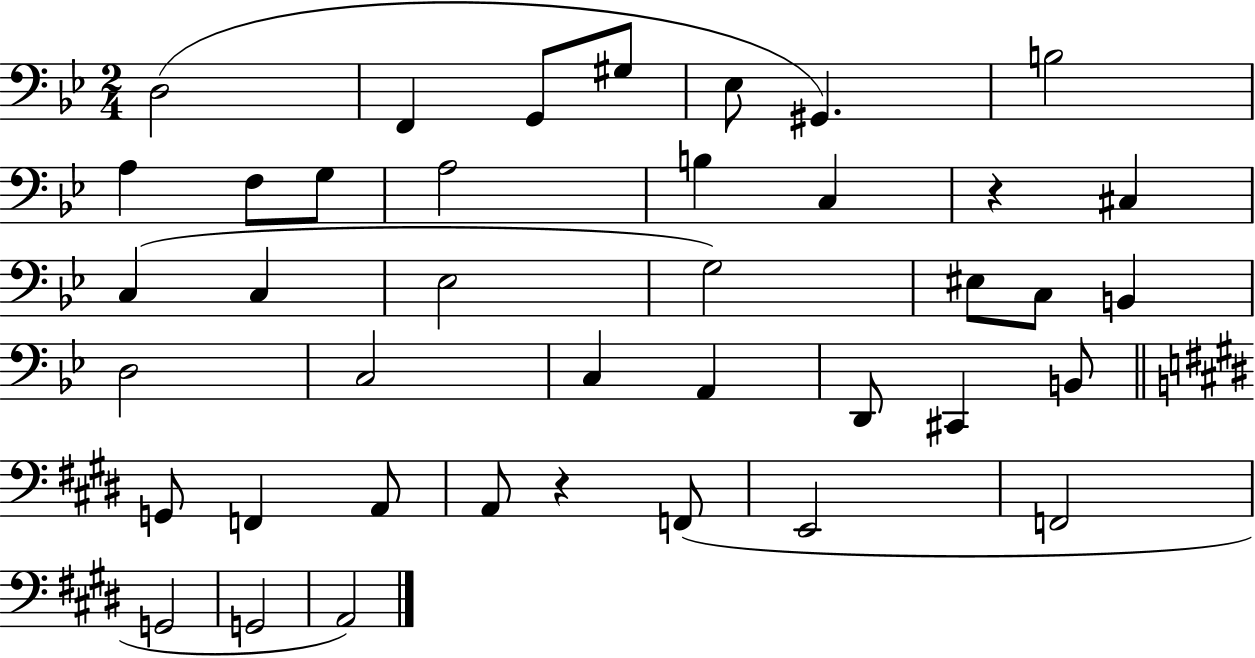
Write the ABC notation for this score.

X:1
T:
M:2/4
L:1/8
K:Bb clef=bass
(D,4 | F,,2 G,, ^G, | E, ^G,,3) | =B,4 |
A,2 F, G, | A,4 | =B,2 C,2 | z2 ^C,2 |
(C,2 C,2 | E,4 | G,4) | ^E, C, =B,,2 |
D,4 | C,4 | C,2 A,,2 | D,, ^C,,2 =B,, ||
K:E clef=bass
=G,, =F,,2 A,, | A,, z2 (=F,, | E,,4 | =F,,4 |
=G,,4 | =G,,4 | A,,4) |]